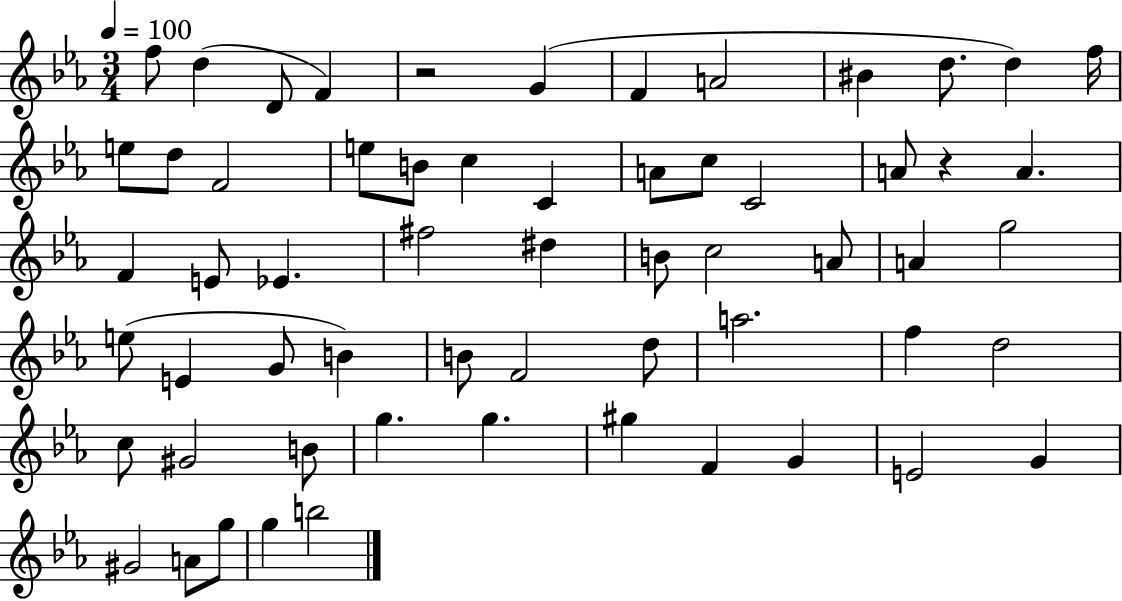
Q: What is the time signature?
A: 3/4